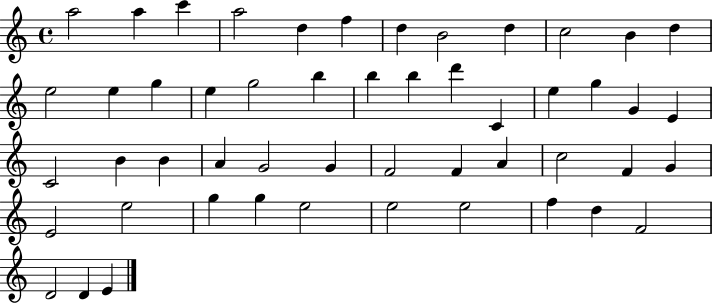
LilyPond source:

{
  \clef treble
  \time 4/4
  \defaultTimeSignature
  \key c \major
  a''2 a''4 c'''4 | a''2 d''4 f''4 | d''4 b'2 d''4 | c''2 b'4 d''4 | \break e''2 e''4 g''4 | e''4 g''2 b''4 | b''4 b''4 d'''4 c'4 | e''4 g''4 g'4 e'4 | \break c'2 b'4 b'4 | a'4 g'2 g'4 | f'2 f'4 a'4 | c''2 f'4 g'4 | \break e'2 e''2 | g''4 g''4 e''2 | e''2 e''2 | f''4 d''4 f'2 | \break d'2 d'4 e'4 | \bar "|."
}